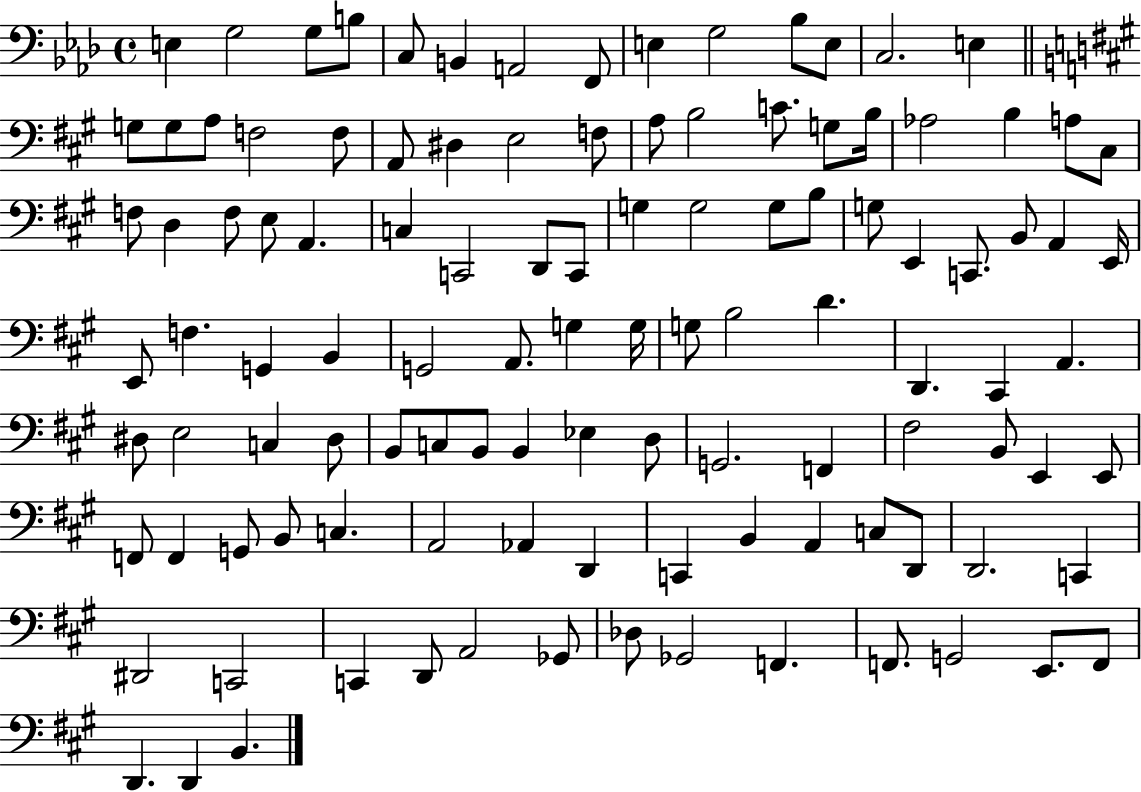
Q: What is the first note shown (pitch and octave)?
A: E3